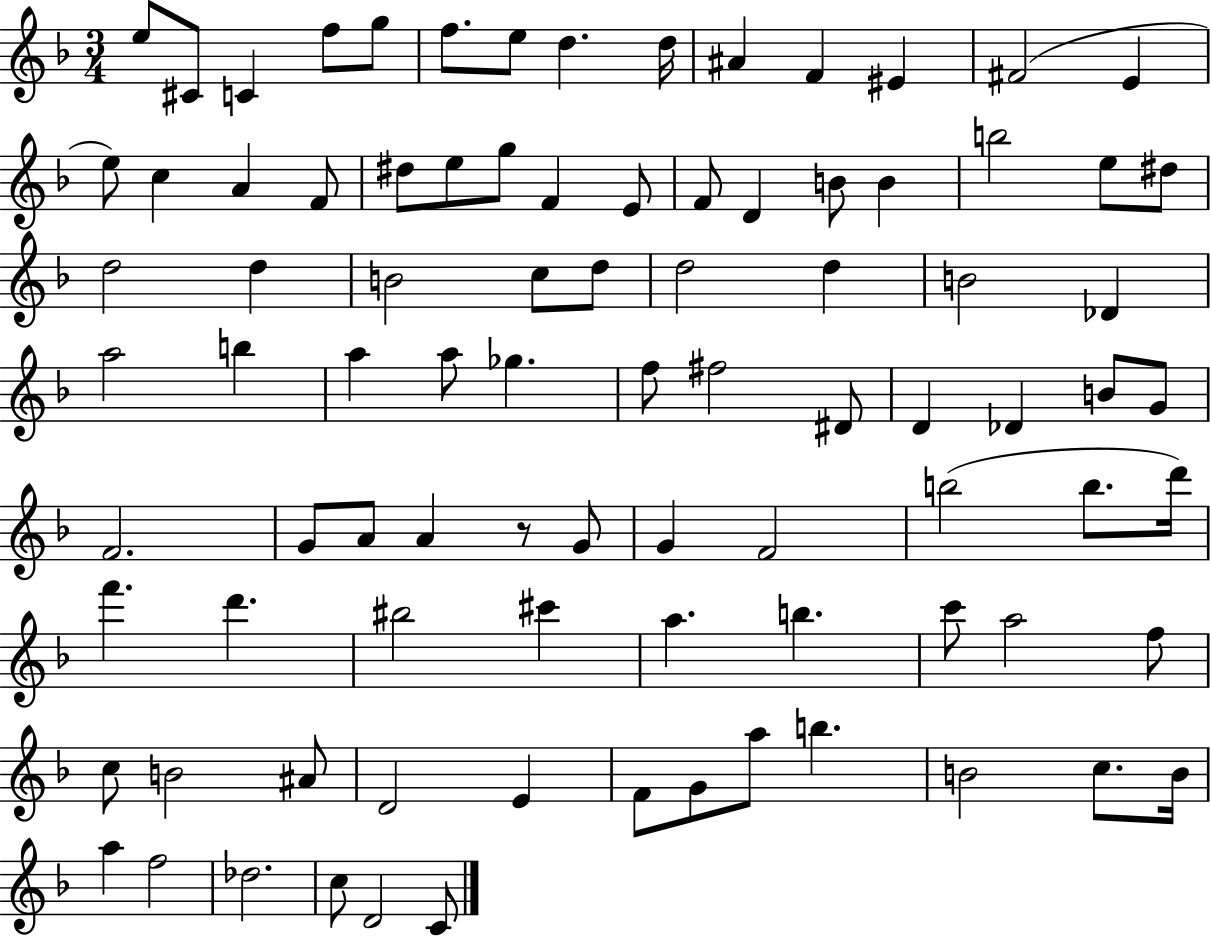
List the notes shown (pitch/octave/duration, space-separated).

E5/e C#4/e C4/q F5/e G5/e F5/e. E5/e D5/q. D5/s A#4/q F4/q E#4/q F#4/h E4/q E5/e C5/q A4/q F4/e D#5/e E5/e G5/e F4/q E4/e F4/e D4/q B4/e B4/q B5/h E5/e D#5/e D5/h D5/q B4/h C5/e D5/e D5/h D5/q B4/h Db4/q A5/h B5/q A5/q A5/e Gb5/q. F5/e F#5/h D#4/e D4/q Db4/q B4/e G4/e F4/h. G4/e A4/e A4/q R/e G4/e G4/q F4/h B5/h B5/e. D6/s F6/q. D6/q. B#5/h C#6/q A5/q. B5/q. C6/e A5/h F5/e C5/e B4/h A#4/e D4/h E4/q F4/e G4/e A5/e B5/q. B4/h C5/e. B4/s A5/q F5/h Db5/h. C5/e D4/h C4/e